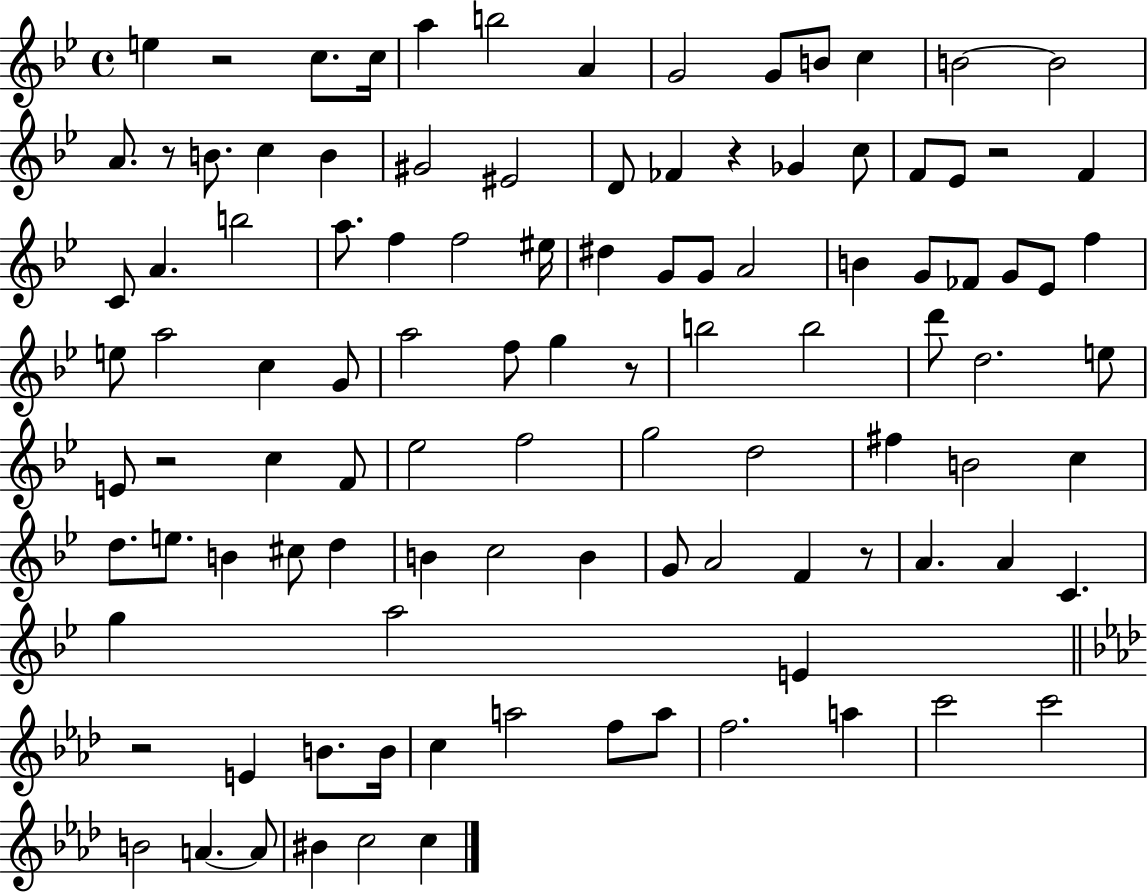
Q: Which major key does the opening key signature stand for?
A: Bb major